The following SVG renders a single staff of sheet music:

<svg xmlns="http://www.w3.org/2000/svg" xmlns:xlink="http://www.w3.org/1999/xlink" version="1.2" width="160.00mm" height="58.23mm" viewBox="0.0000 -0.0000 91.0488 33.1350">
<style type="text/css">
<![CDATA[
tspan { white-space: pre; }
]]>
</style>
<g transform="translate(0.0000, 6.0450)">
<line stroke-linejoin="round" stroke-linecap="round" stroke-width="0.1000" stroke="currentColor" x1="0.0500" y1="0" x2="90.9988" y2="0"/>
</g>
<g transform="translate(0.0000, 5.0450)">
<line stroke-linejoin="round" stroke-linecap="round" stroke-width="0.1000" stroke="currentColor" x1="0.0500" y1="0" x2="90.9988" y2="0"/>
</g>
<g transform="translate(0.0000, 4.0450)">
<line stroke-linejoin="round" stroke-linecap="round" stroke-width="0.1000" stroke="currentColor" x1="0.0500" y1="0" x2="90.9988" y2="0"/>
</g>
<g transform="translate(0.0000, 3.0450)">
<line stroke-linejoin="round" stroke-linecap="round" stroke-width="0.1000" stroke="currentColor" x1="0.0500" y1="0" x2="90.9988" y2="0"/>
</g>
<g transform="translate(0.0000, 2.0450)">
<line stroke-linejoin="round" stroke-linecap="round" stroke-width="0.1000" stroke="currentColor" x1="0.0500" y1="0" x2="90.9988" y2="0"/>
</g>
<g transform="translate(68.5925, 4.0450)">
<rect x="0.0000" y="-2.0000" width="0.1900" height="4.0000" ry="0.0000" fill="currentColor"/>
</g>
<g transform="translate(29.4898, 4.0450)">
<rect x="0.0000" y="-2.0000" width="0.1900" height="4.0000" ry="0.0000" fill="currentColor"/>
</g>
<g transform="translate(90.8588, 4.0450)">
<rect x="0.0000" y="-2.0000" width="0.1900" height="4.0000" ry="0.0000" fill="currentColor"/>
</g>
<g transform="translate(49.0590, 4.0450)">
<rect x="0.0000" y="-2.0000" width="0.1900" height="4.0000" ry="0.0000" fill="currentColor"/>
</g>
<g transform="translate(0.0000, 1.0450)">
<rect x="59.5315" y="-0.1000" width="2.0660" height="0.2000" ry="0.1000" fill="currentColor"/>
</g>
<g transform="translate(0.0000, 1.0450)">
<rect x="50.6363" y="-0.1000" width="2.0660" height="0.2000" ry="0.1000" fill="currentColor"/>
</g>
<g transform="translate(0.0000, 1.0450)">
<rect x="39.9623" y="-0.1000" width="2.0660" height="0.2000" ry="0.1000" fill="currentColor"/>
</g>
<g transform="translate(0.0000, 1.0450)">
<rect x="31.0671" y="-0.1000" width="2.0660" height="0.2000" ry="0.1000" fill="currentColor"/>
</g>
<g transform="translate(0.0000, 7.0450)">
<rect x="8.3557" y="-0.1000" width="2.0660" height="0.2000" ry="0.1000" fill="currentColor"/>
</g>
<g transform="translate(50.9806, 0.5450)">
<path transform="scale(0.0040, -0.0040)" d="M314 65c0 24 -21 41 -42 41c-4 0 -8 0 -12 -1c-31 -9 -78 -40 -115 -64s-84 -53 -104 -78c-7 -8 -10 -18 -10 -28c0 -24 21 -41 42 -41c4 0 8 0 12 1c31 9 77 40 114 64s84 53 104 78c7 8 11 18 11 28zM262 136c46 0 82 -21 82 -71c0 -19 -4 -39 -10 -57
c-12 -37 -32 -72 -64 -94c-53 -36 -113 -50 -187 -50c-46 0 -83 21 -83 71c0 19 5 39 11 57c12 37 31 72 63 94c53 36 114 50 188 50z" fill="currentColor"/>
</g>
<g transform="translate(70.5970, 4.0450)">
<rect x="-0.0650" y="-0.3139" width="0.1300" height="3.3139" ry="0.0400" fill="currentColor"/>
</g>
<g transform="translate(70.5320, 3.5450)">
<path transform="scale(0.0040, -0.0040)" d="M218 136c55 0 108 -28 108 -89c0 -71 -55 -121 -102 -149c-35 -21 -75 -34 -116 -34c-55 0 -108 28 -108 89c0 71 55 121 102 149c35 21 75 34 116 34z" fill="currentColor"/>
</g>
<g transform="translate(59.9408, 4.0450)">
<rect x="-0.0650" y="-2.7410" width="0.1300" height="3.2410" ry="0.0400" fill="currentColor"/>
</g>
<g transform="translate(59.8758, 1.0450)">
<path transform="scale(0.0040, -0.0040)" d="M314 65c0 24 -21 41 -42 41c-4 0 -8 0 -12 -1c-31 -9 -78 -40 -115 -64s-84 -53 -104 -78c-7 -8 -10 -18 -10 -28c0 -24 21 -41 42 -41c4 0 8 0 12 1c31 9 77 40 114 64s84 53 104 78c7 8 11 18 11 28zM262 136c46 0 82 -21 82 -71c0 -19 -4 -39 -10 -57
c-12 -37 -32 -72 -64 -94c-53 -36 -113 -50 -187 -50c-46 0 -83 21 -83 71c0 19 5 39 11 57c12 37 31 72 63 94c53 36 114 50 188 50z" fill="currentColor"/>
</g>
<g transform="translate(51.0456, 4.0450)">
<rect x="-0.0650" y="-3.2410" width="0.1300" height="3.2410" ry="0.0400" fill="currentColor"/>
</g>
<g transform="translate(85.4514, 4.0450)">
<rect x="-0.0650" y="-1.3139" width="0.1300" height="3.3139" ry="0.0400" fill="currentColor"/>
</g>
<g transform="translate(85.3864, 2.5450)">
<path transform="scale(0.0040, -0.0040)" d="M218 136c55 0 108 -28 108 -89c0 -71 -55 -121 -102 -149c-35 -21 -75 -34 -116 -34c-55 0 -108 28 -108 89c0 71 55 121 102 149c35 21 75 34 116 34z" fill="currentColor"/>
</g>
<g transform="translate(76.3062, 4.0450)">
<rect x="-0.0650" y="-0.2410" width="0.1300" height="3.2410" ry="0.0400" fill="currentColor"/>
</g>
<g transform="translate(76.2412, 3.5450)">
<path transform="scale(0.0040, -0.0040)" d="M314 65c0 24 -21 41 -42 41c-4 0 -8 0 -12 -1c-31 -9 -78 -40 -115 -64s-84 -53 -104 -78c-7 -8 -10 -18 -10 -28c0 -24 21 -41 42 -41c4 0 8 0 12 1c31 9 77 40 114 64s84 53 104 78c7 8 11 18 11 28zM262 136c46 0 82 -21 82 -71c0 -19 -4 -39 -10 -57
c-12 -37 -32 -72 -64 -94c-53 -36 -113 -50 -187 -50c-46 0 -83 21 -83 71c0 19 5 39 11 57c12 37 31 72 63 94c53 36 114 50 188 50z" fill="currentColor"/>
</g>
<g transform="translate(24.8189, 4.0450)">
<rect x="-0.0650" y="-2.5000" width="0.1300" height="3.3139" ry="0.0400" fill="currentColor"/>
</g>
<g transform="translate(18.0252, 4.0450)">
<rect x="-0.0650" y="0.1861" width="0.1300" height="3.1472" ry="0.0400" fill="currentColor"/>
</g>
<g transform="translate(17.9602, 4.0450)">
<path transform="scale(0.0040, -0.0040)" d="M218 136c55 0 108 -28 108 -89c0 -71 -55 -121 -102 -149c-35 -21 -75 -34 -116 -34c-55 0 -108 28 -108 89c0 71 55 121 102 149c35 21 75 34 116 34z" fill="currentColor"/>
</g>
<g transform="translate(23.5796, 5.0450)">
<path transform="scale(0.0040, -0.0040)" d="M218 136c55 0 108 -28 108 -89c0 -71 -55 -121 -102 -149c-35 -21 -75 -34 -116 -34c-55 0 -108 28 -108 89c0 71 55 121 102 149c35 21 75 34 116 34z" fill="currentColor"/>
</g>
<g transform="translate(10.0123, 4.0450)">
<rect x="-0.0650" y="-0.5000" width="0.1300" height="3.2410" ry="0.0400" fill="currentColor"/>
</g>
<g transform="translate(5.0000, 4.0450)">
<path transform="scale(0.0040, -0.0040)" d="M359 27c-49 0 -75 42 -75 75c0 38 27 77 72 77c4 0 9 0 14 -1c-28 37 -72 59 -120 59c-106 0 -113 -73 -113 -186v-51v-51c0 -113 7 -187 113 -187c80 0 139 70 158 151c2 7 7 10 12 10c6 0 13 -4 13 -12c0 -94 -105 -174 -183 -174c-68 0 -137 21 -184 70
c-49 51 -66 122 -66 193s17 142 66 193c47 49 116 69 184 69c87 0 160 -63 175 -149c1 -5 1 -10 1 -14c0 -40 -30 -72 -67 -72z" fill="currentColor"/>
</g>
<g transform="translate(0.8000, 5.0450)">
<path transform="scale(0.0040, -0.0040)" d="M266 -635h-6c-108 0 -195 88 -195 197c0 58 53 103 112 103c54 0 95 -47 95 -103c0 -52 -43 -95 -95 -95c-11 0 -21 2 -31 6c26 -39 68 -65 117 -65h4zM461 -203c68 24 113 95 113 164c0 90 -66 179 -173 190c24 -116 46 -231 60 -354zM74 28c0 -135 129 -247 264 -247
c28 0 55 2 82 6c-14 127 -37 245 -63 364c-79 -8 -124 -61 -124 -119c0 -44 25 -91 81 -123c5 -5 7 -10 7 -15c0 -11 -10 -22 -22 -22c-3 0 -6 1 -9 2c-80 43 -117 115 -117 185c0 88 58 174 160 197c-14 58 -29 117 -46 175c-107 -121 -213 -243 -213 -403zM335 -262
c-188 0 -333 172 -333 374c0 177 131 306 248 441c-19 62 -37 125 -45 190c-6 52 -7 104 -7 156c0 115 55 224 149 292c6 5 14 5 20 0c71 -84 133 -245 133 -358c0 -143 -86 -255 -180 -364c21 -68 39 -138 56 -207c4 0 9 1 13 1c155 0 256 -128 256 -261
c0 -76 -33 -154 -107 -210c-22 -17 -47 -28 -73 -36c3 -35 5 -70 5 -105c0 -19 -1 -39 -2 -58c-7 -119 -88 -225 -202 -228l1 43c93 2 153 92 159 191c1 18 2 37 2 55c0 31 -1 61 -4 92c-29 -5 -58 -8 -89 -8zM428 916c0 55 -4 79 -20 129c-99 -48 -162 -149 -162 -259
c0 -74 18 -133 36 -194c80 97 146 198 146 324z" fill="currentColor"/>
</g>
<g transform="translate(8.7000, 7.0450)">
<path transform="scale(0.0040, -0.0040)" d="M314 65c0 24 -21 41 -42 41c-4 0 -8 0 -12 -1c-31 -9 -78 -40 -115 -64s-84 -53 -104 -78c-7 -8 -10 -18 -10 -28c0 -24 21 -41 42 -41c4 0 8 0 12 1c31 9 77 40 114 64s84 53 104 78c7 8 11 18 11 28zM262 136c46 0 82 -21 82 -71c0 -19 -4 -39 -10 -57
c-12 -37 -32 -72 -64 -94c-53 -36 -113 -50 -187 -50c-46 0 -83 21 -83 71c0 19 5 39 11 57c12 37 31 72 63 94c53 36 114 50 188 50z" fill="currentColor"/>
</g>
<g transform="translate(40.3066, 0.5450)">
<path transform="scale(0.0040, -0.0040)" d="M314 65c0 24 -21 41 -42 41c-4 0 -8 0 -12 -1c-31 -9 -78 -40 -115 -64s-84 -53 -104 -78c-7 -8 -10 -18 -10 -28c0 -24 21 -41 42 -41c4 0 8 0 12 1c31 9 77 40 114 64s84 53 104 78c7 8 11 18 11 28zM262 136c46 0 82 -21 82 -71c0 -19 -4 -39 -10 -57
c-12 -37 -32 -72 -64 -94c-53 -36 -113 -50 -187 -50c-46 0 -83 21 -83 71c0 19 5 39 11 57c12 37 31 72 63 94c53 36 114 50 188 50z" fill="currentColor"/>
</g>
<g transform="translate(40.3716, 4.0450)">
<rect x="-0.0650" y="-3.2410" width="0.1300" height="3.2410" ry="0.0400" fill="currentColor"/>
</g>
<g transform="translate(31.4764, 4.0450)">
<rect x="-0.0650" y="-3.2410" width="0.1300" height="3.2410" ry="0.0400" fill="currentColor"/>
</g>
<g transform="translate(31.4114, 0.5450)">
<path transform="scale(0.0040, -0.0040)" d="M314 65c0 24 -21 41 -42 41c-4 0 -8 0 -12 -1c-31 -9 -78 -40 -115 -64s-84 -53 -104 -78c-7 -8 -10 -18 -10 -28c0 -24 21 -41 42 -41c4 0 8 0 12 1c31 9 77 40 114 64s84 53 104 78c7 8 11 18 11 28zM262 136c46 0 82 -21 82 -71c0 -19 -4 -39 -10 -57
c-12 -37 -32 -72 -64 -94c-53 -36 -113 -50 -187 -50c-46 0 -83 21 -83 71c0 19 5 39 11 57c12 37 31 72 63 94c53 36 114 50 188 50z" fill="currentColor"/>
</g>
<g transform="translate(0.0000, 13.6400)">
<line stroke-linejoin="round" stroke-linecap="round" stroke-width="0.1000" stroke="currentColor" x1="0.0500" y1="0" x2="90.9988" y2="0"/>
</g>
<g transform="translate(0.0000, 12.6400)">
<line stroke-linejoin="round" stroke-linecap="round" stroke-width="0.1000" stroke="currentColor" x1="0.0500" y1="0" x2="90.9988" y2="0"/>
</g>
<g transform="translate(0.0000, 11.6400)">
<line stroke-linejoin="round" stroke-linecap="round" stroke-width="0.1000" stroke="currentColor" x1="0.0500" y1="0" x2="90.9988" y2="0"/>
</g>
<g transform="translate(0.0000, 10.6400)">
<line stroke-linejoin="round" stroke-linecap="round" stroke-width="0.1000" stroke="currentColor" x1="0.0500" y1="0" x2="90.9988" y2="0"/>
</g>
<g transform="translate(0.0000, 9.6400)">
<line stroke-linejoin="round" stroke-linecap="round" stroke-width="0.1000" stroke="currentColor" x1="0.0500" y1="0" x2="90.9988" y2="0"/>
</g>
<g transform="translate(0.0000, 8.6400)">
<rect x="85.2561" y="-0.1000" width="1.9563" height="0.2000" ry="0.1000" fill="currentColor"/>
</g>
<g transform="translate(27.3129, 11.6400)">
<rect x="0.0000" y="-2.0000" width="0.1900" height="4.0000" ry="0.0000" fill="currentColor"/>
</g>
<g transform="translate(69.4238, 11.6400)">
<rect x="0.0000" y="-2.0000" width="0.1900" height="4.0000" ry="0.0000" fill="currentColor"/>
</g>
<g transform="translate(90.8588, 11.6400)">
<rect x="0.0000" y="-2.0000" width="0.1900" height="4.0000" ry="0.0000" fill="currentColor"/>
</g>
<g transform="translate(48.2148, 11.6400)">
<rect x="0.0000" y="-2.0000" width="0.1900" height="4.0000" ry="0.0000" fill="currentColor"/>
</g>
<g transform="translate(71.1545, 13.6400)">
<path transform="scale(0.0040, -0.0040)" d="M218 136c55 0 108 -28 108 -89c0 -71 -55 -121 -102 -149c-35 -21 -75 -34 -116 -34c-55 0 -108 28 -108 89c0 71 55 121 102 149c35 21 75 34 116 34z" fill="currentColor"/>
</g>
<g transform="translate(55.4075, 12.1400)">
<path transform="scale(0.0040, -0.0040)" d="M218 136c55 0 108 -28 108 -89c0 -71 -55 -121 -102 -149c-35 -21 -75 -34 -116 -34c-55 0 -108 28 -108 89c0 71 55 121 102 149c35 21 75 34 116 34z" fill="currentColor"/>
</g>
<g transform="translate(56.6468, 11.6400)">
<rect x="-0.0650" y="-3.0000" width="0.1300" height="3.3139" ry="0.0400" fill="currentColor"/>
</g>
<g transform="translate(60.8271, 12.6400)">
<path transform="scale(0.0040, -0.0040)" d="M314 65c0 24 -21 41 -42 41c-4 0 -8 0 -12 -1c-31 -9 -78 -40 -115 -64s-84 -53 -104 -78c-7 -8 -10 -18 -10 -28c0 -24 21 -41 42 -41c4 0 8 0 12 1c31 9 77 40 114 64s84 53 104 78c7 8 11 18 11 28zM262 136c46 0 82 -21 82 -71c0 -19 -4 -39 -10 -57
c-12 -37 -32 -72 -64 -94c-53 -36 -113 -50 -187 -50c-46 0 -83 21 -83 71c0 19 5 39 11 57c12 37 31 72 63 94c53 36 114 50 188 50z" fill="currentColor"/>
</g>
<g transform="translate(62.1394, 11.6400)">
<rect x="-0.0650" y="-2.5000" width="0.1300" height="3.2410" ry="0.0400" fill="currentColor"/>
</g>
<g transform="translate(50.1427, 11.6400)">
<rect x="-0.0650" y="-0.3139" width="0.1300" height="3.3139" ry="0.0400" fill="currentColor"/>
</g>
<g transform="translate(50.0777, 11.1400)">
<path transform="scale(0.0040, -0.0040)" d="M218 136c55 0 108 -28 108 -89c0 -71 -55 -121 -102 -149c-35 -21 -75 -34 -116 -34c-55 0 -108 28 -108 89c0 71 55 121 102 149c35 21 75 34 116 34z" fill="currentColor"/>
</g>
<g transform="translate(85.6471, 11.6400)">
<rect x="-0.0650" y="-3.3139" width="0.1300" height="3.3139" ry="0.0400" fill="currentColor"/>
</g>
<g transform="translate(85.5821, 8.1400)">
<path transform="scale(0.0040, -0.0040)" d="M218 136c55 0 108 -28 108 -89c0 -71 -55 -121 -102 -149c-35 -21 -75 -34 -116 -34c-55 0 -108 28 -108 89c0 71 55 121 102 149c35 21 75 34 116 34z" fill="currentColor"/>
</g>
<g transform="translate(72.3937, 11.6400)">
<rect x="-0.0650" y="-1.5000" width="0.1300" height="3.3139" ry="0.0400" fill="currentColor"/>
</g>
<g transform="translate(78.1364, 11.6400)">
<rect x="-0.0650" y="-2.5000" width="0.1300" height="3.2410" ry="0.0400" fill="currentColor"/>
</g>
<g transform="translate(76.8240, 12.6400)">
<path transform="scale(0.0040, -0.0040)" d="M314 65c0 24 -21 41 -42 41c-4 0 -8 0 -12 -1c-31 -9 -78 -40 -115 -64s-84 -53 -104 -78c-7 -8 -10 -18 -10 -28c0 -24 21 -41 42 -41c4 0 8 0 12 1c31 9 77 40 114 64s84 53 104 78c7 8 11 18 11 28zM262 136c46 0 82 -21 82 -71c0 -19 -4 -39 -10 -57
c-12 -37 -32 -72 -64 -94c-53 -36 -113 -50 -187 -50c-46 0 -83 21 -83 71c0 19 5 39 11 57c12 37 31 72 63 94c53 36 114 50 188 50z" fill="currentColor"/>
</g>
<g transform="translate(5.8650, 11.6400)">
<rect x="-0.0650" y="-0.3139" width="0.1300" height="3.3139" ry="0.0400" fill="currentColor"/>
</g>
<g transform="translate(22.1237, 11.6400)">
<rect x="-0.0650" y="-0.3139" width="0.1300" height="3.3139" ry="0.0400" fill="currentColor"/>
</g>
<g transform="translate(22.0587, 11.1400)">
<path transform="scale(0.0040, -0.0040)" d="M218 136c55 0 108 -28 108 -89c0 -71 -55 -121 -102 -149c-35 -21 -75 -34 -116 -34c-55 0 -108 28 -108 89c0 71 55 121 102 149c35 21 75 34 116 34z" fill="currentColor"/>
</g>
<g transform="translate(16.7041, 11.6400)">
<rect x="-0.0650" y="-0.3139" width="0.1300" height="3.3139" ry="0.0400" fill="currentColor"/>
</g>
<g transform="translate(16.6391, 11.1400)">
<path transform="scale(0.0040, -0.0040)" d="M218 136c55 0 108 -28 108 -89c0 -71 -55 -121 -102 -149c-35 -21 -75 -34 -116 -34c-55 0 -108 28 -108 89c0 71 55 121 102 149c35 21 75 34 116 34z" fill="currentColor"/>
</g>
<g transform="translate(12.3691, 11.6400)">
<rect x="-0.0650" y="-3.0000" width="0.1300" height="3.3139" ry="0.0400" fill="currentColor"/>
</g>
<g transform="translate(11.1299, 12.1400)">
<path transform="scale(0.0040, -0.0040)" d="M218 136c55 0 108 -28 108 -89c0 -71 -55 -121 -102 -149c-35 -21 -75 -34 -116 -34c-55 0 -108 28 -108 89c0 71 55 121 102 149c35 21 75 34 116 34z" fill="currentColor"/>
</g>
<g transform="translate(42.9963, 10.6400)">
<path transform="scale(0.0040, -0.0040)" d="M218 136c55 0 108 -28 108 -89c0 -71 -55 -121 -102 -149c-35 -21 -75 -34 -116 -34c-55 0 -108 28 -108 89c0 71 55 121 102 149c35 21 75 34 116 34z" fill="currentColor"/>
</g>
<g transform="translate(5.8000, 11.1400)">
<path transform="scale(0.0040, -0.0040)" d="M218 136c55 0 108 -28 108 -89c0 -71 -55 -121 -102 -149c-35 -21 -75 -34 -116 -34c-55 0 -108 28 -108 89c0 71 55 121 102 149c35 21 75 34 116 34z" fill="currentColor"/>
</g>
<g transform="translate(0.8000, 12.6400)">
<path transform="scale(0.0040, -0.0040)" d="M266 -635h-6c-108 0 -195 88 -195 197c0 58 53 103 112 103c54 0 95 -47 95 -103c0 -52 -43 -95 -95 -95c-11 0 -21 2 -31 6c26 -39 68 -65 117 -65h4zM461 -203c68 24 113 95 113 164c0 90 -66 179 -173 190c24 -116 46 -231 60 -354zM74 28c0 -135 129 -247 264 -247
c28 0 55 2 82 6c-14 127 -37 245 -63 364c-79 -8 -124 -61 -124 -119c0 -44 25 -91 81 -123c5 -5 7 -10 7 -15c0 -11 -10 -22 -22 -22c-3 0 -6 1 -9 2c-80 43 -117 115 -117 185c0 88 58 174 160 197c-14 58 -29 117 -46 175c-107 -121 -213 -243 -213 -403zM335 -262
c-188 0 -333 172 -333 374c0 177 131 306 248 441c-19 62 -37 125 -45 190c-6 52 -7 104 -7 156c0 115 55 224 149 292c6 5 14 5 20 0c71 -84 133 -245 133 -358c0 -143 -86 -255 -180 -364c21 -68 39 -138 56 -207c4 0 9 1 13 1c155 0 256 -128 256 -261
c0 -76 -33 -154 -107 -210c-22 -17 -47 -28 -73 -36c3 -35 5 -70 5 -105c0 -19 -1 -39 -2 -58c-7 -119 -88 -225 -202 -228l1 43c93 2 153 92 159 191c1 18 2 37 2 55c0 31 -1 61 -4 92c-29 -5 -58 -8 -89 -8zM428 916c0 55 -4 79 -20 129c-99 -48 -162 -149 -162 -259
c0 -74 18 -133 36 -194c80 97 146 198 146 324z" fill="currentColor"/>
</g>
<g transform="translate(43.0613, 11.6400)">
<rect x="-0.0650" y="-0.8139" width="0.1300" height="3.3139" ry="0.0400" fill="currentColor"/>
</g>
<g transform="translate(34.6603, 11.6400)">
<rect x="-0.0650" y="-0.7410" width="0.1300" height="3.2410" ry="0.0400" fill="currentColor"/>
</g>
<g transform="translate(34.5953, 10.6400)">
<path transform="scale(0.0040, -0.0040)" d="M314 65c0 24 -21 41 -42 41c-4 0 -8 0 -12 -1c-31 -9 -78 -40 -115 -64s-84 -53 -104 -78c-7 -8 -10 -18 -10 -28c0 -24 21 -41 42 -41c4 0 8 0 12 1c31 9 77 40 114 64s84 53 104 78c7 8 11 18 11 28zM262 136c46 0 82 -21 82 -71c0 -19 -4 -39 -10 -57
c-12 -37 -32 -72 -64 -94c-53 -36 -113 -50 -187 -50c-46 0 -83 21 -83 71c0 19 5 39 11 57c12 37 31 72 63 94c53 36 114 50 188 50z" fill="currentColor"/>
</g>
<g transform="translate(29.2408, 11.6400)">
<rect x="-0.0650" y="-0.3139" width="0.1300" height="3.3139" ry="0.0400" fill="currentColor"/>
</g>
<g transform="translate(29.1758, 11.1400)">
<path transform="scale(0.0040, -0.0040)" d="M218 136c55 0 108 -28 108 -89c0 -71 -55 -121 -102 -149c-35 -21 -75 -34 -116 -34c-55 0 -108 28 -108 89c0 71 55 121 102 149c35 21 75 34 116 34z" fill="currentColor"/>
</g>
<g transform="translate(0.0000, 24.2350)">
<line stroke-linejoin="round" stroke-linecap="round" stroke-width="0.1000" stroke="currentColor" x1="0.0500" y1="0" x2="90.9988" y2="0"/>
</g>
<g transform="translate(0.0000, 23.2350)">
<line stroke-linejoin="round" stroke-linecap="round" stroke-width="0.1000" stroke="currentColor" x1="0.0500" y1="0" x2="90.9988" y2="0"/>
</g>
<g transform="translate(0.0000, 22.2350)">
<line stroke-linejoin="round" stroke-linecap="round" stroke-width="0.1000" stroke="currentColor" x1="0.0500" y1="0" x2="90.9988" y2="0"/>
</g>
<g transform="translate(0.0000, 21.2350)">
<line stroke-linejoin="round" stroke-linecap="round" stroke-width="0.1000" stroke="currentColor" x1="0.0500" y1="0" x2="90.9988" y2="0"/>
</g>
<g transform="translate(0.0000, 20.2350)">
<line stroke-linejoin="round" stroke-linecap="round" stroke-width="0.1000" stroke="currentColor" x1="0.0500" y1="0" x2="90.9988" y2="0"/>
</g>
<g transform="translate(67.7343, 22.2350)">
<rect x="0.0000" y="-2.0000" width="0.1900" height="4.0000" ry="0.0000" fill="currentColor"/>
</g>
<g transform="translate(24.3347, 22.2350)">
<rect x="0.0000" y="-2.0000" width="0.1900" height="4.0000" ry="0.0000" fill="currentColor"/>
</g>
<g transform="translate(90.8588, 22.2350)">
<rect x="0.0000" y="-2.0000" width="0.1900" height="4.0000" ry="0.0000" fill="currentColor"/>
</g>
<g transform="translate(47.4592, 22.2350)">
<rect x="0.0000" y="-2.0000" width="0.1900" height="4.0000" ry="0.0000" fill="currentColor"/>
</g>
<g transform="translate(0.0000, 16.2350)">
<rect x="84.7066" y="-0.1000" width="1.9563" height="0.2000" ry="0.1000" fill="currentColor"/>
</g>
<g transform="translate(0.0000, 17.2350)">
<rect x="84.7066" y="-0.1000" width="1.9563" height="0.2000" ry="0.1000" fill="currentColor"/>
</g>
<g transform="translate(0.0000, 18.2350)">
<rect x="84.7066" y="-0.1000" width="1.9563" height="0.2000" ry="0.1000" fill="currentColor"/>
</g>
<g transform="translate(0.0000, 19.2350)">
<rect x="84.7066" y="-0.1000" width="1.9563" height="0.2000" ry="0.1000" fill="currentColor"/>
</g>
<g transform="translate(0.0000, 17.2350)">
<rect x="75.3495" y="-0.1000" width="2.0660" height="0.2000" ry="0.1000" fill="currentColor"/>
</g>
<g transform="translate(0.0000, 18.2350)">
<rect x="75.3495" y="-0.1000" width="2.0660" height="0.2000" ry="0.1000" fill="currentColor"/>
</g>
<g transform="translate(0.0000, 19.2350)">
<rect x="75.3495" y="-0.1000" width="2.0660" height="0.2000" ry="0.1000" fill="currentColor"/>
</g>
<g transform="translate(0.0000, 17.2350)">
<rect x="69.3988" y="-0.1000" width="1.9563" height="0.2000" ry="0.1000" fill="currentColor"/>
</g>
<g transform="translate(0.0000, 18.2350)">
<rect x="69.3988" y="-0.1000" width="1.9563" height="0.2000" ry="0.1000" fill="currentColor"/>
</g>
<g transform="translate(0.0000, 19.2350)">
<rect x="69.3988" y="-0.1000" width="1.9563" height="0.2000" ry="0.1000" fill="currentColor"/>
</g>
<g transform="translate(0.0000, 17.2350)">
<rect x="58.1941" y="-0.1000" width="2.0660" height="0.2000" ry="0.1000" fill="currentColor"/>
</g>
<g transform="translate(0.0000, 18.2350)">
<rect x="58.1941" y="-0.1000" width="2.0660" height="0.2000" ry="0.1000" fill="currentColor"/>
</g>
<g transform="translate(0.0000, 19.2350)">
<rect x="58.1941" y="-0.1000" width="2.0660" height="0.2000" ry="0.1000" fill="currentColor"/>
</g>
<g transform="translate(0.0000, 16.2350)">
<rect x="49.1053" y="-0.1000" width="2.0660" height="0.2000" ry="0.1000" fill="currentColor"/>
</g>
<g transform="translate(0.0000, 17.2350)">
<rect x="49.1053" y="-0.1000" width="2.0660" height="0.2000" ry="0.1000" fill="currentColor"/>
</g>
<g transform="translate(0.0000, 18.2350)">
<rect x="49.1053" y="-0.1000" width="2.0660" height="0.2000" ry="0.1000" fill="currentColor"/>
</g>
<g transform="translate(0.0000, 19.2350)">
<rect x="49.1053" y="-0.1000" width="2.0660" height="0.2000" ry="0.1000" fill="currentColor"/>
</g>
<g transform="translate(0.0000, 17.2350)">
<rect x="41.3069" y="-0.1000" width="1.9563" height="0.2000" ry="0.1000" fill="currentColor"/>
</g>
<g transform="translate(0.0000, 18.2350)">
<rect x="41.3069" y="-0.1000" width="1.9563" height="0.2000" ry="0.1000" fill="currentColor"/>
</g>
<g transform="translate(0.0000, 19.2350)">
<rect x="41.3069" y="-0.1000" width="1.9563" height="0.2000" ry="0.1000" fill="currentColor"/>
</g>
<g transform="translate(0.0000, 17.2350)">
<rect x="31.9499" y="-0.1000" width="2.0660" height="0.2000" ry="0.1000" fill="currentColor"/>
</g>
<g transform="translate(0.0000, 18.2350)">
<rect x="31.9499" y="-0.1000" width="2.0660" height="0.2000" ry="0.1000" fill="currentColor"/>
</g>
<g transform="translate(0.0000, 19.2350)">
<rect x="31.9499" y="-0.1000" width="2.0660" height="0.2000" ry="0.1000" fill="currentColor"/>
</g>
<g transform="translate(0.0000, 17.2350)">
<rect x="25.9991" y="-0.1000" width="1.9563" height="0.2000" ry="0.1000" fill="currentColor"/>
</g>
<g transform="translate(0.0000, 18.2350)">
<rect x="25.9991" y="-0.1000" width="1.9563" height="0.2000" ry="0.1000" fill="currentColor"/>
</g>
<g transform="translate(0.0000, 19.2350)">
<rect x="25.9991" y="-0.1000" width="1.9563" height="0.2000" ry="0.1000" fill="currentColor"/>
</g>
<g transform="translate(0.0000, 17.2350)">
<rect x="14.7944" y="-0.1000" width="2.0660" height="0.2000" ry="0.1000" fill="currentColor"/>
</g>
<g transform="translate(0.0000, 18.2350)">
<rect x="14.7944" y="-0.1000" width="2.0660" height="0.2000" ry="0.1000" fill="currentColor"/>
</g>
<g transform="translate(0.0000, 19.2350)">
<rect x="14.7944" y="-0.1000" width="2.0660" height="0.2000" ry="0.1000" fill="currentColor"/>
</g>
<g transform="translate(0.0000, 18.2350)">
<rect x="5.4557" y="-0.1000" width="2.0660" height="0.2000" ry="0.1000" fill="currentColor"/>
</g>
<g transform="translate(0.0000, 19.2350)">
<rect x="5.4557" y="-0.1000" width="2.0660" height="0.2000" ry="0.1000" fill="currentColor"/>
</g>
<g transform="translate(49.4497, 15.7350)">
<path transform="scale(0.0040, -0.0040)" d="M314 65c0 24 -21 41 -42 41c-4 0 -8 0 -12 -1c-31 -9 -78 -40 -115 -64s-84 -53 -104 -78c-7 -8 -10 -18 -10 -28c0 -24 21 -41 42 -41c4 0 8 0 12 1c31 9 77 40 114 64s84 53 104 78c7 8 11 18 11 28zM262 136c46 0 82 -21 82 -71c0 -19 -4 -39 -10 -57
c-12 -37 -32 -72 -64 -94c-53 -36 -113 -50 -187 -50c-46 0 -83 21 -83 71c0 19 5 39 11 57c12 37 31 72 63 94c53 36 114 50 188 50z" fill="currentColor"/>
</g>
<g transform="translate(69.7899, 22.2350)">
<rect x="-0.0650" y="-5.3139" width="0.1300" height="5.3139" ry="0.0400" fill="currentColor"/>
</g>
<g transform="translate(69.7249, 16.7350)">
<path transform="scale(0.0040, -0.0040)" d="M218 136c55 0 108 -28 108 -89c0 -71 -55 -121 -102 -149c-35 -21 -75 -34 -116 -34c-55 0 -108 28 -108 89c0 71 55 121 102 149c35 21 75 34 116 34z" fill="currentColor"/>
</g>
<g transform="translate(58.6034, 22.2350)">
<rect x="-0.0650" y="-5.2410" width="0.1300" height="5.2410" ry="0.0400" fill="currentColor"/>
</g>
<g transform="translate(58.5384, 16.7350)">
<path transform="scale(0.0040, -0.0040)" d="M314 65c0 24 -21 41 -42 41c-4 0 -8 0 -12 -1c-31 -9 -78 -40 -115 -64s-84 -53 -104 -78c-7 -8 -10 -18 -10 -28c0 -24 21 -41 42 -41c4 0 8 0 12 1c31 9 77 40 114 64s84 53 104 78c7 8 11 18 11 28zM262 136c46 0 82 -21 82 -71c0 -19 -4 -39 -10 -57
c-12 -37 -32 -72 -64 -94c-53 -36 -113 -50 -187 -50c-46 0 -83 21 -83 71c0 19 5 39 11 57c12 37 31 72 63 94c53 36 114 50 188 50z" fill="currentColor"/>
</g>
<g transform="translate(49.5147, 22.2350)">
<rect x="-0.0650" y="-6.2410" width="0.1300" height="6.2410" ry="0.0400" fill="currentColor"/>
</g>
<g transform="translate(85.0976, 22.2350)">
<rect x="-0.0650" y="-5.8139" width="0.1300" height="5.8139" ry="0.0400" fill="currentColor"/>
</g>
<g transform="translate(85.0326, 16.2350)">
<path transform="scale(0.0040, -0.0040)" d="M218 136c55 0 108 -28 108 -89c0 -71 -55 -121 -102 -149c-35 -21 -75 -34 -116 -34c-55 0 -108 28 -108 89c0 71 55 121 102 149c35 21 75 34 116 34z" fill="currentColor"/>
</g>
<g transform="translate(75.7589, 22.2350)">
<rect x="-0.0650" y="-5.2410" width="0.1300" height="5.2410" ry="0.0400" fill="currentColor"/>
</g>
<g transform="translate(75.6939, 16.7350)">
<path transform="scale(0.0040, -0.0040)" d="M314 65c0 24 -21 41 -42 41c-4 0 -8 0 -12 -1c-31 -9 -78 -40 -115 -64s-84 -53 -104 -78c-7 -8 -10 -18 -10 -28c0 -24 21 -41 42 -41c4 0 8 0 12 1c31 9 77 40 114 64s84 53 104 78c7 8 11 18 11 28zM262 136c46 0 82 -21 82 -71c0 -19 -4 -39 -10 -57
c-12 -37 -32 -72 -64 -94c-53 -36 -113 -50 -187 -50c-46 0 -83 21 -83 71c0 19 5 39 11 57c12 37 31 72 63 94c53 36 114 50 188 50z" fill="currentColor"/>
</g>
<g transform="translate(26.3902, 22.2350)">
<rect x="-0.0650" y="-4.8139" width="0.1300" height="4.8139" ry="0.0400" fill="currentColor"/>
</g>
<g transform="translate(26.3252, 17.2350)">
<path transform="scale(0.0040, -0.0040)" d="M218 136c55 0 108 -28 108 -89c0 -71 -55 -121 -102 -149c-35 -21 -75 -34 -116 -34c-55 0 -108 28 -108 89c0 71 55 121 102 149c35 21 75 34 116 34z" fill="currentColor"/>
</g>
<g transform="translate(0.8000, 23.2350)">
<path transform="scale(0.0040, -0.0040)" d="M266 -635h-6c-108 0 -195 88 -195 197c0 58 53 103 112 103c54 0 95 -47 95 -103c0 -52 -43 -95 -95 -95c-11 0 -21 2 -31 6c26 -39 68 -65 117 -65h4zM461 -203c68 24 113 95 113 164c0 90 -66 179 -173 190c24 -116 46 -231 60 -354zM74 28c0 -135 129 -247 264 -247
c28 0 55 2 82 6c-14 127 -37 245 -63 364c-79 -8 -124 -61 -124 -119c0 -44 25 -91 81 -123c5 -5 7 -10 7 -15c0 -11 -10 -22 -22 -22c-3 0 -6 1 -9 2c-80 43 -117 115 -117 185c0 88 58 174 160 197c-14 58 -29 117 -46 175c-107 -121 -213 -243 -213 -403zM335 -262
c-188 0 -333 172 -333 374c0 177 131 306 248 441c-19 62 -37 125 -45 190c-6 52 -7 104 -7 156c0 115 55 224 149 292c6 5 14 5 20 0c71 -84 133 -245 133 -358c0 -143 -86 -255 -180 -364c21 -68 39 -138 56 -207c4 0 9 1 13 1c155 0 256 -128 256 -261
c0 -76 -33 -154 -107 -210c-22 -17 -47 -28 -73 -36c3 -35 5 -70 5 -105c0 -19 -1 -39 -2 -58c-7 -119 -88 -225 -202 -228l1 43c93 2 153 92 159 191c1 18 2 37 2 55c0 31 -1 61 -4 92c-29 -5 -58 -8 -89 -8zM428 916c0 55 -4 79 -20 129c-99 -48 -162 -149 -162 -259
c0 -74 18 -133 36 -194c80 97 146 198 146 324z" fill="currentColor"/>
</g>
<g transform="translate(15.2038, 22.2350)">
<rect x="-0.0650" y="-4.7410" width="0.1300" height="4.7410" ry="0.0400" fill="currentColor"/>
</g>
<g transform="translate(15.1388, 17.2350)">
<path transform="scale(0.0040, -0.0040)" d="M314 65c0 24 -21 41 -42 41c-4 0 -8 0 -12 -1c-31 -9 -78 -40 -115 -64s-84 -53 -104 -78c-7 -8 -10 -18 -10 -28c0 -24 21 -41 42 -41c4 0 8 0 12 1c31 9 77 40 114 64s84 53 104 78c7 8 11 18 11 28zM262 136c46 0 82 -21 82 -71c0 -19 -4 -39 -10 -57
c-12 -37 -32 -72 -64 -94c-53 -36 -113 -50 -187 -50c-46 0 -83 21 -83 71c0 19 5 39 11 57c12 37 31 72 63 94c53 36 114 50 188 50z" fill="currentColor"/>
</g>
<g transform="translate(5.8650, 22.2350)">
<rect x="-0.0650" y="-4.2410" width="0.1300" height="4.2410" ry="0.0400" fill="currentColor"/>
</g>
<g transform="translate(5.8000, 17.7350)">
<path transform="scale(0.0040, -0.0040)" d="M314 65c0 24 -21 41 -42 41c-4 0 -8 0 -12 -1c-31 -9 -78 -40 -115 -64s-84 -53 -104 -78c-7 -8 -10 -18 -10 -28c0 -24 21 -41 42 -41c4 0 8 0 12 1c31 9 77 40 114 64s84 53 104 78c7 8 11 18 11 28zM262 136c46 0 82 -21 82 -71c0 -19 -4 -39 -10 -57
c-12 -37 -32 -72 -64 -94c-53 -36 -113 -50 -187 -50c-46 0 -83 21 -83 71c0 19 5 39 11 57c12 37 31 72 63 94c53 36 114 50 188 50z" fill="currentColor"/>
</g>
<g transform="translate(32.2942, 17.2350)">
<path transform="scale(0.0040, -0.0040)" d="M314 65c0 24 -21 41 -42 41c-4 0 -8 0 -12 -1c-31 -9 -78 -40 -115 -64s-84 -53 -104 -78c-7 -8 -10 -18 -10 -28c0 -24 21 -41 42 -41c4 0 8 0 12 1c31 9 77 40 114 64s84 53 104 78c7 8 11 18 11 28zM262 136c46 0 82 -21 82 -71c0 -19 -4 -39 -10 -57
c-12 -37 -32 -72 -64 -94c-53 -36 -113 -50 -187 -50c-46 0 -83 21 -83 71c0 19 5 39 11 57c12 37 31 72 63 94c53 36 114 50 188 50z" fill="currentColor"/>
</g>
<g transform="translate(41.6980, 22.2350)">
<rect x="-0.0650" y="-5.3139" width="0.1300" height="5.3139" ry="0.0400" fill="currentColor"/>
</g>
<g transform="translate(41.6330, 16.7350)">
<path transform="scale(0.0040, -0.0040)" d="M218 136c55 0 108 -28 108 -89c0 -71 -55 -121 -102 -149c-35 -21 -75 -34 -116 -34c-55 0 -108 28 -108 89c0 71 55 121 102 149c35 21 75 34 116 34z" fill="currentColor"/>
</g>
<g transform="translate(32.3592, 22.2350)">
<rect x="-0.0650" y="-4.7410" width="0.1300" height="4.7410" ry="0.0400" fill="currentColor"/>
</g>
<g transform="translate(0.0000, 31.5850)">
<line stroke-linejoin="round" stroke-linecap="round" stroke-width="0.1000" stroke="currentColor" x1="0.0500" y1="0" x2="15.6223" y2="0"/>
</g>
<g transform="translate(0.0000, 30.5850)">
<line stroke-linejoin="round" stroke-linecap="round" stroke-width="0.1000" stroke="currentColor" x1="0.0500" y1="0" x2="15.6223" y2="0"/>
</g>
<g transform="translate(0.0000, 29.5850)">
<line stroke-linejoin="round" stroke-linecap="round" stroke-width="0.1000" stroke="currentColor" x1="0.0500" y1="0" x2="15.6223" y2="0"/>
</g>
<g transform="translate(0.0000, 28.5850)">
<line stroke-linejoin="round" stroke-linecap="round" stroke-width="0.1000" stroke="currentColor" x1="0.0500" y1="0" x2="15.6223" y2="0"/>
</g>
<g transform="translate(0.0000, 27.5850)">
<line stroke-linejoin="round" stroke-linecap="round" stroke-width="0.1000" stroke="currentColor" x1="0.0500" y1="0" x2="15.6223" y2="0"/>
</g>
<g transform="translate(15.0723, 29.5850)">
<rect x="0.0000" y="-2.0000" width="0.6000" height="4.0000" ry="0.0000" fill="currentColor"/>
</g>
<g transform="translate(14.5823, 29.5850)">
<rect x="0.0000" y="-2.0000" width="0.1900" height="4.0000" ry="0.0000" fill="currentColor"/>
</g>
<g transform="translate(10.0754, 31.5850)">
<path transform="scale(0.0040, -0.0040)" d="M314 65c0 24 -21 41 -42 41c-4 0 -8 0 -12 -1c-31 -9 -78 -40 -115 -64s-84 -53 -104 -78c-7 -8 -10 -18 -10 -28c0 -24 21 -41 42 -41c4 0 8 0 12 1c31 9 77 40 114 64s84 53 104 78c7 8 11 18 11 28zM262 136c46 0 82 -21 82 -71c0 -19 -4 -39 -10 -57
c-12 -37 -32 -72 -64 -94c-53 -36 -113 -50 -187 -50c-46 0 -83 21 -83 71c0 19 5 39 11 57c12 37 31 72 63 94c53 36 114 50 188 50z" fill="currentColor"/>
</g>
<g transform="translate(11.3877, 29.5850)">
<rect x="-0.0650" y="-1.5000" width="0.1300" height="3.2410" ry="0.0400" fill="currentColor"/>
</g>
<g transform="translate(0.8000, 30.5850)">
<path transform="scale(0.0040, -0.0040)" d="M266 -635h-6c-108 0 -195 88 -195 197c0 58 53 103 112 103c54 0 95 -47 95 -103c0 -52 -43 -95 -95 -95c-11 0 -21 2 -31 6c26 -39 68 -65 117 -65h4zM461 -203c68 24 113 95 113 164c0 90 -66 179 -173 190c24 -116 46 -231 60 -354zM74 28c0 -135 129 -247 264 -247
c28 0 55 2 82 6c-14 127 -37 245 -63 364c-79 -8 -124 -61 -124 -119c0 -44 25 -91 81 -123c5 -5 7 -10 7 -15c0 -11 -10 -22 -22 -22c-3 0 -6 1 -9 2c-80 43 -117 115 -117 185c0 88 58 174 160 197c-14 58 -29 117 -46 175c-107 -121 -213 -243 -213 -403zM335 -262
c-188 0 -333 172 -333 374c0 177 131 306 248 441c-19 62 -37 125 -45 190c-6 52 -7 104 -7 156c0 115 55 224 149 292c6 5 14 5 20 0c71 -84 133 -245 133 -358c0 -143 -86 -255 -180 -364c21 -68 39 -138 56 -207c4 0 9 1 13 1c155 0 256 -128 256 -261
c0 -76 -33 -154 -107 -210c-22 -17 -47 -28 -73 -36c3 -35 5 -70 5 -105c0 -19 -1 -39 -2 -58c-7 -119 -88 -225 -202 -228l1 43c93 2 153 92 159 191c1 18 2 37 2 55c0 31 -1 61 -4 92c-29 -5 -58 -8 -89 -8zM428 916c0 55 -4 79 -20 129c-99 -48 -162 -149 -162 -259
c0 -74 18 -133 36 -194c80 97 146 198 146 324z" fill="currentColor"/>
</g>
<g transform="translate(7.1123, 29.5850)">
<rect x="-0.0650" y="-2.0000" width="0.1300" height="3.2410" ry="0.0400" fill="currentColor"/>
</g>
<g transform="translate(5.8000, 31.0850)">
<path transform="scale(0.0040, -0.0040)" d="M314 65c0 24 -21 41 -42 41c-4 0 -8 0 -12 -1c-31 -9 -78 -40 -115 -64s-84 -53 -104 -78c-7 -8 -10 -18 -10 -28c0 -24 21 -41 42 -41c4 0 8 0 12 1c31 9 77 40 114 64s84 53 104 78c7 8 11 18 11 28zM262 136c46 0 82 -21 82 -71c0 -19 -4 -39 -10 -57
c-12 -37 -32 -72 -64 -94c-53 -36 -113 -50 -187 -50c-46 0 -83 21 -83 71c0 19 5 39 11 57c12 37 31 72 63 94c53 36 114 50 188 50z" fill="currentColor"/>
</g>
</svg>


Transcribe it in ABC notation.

X:1
T:
M:C
L:1/8
K:C
C4 B2 G2 | b4 b4 | b4 a4 | c2 c4 e2 |
c2 A2 c2 c2 | c2 d4 d2 | c2 A2 G4 | E2 G4 b2 |
d'4 e'4 | e'2 e'4 f'2 | a'4 f'4 | f'2 f'4 g'2 |
F4 E4 |]